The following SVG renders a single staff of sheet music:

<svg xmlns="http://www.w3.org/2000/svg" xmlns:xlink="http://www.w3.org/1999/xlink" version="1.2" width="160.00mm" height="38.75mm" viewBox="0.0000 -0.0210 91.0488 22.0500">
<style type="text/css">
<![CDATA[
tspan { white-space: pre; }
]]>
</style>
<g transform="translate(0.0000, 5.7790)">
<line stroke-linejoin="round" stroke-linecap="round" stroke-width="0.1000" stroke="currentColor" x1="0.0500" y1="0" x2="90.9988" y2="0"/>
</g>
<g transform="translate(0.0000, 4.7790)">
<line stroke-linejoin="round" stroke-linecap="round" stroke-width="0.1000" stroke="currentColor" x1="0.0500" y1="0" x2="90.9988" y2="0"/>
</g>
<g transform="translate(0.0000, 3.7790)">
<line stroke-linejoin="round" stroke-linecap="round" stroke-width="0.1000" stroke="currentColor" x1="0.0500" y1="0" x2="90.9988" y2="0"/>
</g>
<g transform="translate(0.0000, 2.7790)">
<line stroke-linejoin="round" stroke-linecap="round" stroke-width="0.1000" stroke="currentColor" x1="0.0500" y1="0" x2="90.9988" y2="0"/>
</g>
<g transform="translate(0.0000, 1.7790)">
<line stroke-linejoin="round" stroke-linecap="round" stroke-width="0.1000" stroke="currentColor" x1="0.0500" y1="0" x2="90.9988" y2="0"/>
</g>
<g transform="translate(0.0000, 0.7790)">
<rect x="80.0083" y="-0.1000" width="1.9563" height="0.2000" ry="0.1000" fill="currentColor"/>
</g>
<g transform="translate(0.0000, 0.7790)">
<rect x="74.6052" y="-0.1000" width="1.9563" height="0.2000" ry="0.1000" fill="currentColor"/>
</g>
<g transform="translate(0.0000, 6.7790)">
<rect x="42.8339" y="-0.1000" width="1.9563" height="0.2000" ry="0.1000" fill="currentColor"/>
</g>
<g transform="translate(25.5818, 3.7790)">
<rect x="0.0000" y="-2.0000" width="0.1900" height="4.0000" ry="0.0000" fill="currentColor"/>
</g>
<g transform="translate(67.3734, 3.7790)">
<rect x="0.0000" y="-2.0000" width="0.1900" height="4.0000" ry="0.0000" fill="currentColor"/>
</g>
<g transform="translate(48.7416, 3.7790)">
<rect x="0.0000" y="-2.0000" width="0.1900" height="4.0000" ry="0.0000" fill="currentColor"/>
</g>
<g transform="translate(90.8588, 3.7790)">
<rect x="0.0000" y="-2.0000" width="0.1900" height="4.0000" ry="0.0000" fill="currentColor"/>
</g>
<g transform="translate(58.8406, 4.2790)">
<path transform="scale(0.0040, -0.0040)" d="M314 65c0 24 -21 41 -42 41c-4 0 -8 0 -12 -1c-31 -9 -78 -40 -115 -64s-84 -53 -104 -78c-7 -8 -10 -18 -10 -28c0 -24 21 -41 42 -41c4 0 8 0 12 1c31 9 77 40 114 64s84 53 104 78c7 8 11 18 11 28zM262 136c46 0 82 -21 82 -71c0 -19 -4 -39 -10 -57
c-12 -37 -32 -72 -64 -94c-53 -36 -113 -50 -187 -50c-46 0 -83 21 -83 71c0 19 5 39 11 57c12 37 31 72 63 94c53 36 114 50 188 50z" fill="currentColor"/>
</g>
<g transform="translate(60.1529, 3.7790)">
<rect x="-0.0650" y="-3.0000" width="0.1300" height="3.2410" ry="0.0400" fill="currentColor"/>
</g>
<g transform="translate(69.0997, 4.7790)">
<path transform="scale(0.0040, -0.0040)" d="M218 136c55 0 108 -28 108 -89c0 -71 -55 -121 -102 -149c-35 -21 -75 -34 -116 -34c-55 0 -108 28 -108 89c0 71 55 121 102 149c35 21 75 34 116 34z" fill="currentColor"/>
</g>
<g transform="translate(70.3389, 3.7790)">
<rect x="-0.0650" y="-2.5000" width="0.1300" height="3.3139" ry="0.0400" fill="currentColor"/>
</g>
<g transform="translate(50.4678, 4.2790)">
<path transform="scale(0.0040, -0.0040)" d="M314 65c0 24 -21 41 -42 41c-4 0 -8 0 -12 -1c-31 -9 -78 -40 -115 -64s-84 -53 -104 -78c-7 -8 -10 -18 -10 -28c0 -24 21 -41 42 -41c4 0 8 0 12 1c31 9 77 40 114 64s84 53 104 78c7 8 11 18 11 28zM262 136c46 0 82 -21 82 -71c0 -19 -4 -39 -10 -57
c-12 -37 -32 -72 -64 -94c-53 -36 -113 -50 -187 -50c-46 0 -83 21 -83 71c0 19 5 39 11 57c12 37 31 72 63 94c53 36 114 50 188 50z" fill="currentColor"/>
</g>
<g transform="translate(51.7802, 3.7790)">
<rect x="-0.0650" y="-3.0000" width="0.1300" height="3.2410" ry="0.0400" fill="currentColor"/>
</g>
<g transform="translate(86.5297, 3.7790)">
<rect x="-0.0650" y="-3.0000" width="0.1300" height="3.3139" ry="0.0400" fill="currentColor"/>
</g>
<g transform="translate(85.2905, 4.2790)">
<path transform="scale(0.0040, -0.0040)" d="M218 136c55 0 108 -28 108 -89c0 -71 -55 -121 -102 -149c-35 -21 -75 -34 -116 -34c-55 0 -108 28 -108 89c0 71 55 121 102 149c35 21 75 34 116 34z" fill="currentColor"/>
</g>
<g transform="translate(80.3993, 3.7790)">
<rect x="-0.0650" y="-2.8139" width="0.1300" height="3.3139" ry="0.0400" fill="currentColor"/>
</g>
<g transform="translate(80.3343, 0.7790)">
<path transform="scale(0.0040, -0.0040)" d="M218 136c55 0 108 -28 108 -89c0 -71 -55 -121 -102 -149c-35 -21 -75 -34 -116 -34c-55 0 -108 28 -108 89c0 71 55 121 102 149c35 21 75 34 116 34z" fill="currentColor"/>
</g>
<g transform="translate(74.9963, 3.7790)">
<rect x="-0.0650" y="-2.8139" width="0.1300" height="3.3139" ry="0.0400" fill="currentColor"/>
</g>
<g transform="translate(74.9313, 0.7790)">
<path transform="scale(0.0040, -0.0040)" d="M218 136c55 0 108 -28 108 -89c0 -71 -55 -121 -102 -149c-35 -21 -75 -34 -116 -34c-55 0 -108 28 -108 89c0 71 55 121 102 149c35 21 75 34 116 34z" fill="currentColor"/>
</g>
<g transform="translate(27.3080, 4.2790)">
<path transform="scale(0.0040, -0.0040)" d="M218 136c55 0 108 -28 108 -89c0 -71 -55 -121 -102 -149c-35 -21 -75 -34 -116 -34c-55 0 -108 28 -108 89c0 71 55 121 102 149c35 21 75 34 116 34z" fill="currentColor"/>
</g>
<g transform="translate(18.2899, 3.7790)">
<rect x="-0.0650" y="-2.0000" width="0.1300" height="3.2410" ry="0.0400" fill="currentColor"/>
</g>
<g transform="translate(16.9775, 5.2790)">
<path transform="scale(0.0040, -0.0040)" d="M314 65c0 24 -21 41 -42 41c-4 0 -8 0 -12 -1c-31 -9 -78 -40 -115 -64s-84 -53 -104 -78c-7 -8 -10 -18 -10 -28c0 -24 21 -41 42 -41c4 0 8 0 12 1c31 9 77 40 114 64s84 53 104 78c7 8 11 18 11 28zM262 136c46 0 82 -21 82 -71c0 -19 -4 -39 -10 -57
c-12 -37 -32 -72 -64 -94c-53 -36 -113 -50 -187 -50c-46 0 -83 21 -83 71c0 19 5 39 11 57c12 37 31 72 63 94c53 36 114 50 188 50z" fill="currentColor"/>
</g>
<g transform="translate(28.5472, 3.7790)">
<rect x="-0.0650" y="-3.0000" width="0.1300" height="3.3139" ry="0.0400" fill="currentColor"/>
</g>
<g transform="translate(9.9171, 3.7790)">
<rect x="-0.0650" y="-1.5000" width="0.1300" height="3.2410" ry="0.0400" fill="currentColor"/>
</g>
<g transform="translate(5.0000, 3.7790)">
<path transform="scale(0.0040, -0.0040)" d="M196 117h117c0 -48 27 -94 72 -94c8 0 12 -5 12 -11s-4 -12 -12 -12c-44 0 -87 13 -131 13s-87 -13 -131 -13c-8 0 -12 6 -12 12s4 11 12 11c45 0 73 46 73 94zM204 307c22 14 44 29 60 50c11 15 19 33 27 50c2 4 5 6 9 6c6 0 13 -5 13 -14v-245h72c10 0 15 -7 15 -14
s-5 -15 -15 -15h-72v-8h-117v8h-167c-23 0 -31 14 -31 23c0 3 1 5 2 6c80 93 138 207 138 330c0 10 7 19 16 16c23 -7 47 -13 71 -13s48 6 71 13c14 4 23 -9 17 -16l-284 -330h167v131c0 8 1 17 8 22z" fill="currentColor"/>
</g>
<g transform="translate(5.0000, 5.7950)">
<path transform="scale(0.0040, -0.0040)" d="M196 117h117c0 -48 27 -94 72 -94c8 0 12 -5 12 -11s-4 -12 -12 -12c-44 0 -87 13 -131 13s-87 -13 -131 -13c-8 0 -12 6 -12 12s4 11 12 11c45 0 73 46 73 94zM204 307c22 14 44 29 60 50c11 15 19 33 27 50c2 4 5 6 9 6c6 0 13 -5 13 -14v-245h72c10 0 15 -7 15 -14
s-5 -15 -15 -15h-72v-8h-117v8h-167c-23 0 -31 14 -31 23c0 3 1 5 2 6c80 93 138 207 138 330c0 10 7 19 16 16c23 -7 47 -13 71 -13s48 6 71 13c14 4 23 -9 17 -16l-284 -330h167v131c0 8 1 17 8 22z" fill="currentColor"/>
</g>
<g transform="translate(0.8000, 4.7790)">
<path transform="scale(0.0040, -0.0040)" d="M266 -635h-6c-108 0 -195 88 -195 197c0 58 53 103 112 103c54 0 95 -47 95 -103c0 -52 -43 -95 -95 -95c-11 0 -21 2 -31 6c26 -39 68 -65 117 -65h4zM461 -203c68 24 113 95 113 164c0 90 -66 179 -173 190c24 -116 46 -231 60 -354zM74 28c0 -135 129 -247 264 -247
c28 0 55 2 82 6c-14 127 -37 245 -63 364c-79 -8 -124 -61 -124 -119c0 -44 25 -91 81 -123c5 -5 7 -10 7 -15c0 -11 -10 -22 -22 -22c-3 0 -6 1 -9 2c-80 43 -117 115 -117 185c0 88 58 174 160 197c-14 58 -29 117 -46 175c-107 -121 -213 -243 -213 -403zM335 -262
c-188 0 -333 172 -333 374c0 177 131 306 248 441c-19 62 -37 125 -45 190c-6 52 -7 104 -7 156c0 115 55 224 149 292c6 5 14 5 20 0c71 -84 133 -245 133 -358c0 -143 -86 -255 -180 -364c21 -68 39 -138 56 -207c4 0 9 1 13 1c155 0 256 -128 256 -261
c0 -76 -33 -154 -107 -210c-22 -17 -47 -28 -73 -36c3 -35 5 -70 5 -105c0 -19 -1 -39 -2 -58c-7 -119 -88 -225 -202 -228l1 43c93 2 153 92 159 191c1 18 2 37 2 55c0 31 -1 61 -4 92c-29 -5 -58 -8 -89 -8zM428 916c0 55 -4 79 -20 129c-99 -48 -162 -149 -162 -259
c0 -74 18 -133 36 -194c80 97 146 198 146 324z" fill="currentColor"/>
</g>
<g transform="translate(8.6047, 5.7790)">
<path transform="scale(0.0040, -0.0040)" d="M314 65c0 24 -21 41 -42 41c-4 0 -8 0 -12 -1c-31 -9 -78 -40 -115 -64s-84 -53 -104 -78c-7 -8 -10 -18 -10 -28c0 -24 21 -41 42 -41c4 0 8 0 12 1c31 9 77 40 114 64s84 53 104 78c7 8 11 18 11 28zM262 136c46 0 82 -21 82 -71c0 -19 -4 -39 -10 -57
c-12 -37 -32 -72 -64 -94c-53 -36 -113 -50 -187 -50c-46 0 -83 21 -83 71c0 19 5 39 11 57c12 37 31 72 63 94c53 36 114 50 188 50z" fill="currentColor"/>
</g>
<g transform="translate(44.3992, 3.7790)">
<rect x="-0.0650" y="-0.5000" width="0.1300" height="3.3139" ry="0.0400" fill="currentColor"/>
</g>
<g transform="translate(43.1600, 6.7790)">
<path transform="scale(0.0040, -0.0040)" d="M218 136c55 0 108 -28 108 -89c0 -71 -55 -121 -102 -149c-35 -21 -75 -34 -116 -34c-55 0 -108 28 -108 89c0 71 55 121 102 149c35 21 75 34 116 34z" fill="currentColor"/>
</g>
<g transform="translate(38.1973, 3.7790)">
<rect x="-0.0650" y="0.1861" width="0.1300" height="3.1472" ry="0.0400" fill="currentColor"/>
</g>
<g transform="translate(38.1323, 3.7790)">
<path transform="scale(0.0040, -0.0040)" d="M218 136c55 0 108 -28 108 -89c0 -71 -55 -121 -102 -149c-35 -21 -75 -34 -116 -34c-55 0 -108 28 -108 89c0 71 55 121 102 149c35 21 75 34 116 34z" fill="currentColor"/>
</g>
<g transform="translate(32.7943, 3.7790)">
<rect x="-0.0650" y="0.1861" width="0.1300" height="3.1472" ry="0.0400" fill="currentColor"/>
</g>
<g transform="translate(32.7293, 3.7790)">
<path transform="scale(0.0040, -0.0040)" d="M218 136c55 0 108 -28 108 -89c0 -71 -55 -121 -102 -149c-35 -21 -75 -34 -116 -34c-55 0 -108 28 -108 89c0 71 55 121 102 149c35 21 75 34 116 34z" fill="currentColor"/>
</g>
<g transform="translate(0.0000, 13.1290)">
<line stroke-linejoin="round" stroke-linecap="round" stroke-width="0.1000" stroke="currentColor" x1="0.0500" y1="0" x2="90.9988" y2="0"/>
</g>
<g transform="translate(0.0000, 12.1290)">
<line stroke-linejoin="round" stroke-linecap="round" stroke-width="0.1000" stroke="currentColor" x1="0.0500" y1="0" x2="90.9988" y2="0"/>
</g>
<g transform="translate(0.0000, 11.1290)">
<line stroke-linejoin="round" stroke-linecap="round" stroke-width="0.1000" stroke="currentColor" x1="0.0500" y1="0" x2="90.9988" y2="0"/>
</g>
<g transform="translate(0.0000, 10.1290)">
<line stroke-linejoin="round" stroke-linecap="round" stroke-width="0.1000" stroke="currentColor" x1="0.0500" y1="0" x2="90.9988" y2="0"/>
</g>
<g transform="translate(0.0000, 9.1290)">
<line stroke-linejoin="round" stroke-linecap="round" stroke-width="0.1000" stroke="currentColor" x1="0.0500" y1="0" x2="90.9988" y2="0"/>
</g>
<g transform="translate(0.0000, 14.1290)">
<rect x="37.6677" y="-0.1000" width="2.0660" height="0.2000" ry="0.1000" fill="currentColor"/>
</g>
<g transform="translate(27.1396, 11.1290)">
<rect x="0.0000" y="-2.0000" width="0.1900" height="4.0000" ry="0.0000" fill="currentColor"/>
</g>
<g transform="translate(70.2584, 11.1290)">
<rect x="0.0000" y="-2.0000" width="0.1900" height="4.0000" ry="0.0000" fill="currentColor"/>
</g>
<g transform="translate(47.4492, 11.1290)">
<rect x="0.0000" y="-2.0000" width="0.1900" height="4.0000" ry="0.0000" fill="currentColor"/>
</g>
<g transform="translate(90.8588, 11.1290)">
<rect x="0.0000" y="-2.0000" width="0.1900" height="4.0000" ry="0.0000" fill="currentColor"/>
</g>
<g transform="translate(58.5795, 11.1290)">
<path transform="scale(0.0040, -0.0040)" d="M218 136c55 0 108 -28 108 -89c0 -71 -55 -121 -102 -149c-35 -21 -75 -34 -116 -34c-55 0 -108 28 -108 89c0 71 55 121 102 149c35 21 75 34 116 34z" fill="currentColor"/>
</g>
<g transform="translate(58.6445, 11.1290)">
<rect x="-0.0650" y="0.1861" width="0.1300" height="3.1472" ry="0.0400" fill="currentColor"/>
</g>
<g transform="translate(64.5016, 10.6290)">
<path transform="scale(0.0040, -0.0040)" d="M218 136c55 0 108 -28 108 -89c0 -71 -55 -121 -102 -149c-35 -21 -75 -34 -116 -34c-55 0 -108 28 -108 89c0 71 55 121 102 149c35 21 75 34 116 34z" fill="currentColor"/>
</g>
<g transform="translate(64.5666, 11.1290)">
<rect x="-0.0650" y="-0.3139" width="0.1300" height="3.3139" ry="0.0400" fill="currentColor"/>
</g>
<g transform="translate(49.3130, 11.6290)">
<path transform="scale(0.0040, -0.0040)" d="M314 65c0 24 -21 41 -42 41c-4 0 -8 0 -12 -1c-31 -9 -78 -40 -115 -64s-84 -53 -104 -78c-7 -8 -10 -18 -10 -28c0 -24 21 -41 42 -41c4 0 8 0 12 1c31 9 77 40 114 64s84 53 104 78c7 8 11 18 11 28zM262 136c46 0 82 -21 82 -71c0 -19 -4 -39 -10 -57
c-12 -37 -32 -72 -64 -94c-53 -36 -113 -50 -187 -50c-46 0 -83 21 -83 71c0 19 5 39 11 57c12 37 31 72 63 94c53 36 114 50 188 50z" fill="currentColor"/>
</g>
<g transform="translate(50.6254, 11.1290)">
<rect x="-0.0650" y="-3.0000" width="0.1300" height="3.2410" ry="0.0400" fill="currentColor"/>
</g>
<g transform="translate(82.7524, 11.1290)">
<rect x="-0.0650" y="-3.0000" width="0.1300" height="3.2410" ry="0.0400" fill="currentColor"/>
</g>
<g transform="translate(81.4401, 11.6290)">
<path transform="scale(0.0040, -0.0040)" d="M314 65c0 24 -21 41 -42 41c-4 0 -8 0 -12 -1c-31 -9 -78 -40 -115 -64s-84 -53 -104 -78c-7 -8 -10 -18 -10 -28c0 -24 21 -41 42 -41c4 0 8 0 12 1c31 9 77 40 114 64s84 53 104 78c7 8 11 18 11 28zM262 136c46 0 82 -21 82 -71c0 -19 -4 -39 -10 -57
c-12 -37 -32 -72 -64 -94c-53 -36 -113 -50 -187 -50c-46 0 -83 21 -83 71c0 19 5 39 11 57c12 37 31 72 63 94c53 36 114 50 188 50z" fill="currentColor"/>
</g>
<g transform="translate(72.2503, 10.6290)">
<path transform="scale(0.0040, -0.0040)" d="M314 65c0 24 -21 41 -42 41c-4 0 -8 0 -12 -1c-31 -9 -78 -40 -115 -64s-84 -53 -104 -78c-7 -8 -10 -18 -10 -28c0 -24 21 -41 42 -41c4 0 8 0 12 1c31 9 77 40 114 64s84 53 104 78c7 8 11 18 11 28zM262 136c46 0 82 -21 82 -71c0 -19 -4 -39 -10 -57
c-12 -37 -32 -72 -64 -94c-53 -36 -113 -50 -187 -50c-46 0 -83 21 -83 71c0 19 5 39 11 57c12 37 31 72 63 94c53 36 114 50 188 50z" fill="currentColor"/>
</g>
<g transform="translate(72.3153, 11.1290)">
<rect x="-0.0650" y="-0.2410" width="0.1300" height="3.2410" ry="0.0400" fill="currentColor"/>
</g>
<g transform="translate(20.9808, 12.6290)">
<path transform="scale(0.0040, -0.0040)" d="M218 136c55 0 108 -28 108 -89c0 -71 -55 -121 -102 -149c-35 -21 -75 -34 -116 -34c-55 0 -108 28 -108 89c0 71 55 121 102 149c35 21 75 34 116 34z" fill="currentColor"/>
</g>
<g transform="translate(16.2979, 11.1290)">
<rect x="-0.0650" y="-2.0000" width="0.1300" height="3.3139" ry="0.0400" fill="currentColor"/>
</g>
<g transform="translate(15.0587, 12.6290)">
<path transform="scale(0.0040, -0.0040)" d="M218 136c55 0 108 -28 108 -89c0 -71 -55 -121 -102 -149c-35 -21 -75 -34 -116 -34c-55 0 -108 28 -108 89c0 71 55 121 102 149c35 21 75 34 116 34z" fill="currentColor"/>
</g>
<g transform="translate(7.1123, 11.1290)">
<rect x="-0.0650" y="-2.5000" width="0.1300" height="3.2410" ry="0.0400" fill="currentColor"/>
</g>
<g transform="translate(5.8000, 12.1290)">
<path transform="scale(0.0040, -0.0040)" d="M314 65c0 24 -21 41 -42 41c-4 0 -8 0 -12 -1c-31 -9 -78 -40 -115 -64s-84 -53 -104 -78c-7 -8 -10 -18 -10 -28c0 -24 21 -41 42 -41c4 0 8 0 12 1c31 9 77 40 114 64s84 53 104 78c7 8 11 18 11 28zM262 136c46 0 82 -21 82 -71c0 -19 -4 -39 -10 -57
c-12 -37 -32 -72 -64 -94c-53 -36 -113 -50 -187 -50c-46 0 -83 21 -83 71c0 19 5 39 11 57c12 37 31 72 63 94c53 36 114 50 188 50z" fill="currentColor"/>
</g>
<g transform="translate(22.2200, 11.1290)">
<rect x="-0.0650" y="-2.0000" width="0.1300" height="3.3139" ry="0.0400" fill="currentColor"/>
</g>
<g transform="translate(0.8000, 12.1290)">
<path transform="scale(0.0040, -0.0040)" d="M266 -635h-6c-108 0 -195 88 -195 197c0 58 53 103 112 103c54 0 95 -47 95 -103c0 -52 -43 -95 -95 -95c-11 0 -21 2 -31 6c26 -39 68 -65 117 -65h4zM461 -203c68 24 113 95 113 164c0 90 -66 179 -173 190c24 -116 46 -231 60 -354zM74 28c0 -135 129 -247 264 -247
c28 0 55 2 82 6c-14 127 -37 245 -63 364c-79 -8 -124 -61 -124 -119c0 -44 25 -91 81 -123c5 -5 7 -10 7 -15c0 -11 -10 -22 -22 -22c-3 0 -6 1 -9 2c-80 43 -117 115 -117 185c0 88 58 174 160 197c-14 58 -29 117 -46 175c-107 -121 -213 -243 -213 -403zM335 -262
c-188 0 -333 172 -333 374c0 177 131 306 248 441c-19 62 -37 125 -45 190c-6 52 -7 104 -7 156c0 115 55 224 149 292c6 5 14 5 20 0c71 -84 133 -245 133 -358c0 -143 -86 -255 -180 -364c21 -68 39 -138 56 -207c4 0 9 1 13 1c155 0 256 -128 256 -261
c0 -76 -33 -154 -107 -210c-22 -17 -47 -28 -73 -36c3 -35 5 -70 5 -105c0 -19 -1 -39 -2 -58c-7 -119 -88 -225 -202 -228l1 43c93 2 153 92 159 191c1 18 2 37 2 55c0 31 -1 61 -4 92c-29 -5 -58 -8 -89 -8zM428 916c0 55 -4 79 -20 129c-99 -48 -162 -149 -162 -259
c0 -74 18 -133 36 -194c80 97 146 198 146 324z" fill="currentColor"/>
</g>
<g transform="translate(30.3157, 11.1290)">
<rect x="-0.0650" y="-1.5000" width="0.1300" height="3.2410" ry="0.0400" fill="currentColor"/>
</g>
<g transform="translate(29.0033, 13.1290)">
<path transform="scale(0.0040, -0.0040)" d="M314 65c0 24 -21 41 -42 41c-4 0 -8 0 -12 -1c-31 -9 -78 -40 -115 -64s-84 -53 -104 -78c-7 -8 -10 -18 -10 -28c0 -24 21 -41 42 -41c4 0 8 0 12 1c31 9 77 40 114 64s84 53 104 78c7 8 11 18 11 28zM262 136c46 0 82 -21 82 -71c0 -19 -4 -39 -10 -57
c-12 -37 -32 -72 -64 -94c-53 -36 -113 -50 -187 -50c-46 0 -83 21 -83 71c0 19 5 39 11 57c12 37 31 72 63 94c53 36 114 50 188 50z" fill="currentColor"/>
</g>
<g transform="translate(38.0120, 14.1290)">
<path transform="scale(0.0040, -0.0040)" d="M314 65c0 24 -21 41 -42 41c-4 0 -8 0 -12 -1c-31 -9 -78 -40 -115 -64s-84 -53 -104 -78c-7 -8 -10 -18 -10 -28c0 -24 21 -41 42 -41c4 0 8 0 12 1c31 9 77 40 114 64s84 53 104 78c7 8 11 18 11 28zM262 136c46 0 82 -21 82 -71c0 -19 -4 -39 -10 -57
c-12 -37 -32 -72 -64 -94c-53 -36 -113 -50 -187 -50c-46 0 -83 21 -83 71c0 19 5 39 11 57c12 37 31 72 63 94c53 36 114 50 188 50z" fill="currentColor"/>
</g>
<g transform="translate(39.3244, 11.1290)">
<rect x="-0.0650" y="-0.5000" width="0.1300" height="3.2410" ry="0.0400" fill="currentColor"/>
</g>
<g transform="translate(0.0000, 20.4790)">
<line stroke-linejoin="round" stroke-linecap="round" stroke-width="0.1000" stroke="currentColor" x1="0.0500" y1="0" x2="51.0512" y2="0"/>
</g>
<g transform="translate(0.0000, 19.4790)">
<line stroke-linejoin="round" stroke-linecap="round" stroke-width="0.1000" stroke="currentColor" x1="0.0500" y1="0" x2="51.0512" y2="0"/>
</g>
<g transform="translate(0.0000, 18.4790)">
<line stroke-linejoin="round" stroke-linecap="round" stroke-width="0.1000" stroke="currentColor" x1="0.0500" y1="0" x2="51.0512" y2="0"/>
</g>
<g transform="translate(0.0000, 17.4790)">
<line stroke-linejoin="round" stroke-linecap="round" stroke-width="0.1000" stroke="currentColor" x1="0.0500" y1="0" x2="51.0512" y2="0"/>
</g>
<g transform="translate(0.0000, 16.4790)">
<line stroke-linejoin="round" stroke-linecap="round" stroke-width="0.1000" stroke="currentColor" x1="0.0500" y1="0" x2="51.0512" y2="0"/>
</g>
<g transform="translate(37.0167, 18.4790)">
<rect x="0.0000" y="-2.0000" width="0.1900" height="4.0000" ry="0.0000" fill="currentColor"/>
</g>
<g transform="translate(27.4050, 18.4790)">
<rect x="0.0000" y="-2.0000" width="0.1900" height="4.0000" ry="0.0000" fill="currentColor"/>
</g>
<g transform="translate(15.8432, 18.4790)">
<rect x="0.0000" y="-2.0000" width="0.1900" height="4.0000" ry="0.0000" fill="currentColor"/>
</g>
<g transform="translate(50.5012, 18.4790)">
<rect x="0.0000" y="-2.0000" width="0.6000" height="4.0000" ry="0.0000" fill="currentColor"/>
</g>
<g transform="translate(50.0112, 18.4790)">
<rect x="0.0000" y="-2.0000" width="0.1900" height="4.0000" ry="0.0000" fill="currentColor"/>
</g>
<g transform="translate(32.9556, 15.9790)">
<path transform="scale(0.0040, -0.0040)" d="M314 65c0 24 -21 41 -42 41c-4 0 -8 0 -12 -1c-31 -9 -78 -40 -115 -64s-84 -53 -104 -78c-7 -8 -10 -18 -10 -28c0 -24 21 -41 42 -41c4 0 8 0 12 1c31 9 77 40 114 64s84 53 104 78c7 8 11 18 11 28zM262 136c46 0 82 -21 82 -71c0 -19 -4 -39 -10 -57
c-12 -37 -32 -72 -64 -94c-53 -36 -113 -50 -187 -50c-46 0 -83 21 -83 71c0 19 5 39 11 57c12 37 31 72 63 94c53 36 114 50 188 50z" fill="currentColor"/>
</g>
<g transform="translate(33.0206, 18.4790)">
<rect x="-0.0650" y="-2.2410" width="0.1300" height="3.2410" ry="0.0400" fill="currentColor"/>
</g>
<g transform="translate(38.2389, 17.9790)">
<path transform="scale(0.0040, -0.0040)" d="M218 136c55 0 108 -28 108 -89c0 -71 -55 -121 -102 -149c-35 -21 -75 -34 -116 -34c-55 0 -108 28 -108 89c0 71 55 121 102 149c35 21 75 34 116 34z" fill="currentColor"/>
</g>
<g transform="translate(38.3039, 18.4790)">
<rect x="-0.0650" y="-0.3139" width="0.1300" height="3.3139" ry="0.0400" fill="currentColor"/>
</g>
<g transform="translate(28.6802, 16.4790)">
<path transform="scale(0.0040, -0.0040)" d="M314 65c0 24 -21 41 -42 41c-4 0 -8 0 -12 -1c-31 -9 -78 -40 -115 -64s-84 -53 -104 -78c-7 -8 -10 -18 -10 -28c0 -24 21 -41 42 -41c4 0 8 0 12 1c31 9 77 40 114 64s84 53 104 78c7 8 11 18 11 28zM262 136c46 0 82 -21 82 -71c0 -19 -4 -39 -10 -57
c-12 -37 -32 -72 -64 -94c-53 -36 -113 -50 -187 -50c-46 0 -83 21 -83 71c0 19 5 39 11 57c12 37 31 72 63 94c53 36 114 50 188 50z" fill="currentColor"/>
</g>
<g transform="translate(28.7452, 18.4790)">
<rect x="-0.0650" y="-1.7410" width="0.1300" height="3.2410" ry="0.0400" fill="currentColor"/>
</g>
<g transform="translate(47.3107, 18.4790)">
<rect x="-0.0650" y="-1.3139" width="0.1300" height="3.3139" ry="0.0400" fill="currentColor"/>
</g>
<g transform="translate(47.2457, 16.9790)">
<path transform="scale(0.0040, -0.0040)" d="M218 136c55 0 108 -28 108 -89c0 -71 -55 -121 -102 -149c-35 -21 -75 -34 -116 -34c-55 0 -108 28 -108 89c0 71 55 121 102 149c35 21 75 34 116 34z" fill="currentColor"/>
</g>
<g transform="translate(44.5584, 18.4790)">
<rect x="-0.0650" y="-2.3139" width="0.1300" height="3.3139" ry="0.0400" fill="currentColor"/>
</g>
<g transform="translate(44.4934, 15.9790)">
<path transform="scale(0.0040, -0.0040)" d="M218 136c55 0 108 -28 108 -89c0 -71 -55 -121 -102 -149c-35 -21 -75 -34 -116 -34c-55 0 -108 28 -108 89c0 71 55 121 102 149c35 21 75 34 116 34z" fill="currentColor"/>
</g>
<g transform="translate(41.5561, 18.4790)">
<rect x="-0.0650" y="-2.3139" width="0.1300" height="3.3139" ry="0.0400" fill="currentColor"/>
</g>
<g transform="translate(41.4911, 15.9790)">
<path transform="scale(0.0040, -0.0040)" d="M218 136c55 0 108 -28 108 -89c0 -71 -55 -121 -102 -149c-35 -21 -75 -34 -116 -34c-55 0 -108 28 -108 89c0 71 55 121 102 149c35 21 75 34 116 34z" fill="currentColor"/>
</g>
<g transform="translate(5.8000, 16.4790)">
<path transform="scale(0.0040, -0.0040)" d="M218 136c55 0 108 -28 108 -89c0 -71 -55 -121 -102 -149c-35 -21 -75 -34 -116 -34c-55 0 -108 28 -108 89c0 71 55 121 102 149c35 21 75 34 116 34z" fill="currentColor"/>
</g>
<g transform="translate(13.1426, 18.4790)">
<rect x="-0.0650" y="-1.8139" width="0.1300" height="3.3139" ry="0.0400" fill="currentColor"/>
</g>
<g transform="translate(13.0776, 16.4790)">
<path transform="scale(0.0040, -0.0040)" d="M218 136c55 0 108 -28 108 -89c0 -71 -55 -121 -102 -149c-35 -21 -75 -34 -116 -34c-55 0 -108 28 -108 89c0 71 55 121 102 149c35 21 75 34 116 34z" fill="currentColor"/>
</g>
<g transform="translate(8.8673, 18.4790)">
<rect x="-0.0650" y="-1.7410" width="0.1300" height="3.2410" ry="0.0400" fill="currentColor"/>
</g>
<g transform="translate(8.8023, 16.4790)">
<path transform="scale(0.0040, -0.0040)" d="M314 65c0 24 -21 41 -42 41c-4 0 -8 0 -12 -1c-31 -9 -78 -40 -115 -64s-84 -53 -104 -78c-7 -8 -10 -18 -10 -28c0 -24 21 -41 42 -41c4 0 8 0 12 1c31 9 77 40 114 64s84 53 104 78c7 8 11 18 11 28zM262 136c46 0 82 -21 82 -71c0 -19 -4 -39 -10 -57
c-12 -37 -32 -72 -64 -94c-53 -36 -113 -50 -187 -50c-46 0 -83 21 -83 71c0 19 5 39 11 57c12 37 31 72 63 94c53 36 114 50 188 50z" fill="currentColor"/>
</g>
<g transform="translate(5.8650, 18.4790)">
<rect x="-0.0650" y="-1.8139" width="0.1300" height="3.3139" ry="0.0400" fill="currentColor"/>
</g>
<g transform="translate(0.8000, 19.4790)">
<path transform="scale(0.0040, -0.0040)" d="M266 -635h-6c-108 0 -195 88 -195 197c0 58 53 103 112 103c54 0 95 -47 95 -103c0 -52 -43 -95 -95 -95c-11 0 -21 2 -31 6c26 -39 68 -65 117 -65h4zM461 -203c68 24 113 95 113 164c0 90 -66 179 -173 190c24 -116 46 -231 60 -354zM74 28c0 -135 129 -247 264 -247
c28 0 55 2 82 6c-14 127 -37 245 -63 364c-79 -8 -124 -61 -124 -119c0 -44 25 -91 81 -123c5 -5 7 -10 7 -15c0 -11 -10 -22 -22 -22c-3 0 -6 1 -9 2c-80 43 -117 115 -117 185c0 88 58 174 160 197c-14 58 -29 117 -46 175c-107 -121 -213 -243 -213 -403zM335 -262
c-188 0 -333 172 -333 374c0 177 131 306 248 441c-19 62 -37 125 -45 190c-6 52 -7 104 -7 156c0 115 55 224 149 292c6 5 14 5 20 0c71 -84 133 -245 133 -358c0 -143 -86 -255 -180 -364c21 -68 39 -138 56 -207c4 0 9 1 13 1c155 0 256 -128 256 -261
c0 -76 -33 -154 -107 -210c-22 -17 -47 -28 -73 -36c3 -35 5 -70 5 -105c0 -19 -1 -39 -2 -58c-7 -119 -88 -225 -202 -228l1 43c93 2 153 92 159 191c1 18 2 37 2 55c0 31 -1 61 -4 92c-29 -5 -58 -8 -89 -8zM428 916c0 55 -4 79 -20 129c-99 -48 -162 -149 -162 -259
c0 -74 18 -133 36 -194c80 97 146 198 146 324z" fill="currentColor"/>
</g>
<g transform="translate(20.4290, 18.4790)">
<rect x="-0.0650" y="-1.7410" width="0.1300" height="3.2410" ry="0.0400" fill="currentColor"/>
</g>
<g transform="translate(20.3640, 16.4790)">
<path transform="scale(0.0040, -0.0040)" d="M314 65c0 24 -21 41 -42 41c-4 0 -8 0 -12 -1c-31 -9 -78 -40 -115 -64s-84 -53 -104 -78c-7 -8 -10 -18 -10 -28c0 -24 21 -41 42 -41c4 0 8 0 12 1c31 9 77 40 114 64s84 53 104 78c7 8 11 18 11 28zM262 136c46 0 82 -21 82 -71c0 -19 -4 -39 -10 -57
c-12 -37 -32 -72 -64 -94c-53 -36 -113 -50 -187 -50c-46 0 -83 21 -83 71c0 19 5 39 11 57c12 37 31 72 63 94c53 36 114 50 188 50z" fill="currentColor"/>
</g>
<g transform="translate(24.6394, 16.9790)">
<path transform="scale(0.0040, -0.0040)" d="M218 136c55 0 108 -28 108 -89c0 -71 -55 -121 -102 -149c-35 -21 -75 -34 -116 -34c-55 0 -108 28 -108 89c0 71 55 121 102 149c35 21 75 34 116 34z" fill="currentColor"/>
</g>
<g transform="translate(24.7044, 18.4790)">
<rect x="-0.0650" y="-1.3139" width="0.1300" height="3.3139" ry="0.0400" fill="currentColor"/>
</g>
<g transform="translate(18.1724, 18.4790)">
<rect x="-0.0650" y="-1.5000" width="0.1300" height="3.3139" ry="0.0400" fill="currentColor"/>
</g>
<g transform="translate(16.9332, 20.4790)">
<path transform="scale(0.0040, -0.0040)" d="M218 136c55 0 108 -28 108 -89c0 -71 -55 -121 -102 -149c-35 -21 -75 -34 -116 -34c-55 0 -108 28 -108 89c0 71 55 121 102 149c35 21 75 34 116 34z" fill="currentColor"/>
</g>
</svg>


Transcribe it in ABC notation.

X:1
T:
M:4/4
L:1/8
K:C
E4 F4 | A2 B2 B2 C2 | A4 A4 | G2 a2 a2 A2 |
G4 F2 F2 | E4 C4 | A4 B2 c2 | c4 A4 |
f2 f4 f2 | E2 f4 e2 | f4 g4 | c2 g2 g2 e2 |]